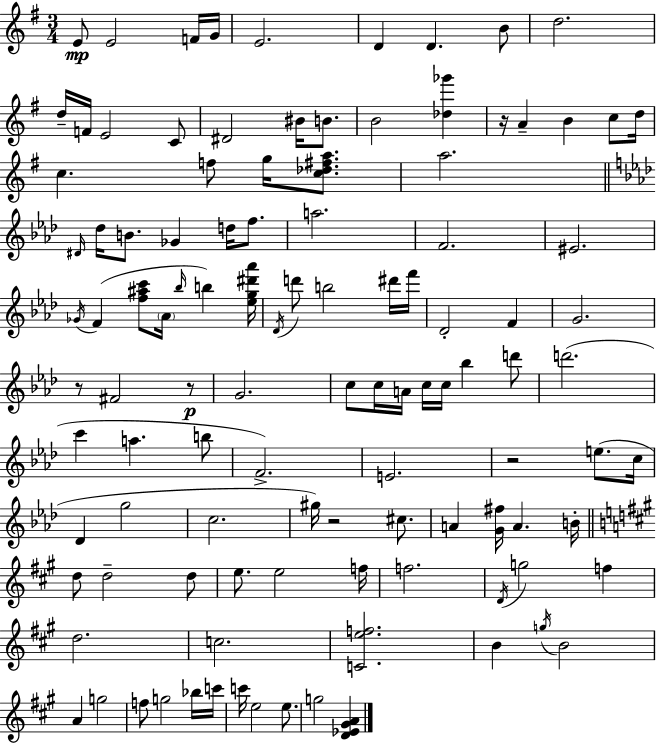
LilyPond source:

{
  \clef treble
  \numericTimeSignature
  \time 3/4
  \key g \major
  e'8\mp e'2 f'16 g'16 | e'2. | d'4 d'4. b'8 | d''2. | \break d''16-- f'16 e'2 c'8 | dis'2 bis'16 b'8. | b'2 <des'' ges'''>4 | r16 a'4-- b'4 c''8 d''16 | \break c''4. f''8 g''16 <c'' des'' fis'' a''>8. | a''2. | \bar "||" \break \key aes \major \grace { dis'16 } des''16 b'8. ges'4 d''16 f''8. | a''2. | f'2. | eis'2. | \break \acciaccatura { ges'16 }( f'4 <f'' ais'' c'''>8 \parenthesize aes'16 \grace { bes''16 } b''4) <ees'' g'' dis''' aes'''>16 | \acciaccatura { des'16 } d'''8 b''2 dis'''16 f'''16 | des'2-. f'4 | g'2. | \break r8 fis'2 r8\p | g'2. | c''8 c''16 a'16 c''16 c''16 bes''4 d'''8 | d'''2.( | \break c'''4 a''4. b''8 | f'2.->) | e'2. | r2 e''8.( c''16 | \break des'4 g''2 | c''2. | gis''16) r2 cis''8. | a'4 <g' fis''>16 a'4. b'16-. | \break \bar "||" \break \key a \major d''8 d''2-- d''8 | e''8. e''2 f''16 | f''2. | \acciaccatura { d'16 } g''2 f''4 | \break d''2. | c''2. | <c' e'' f''>2. | b'4 \acciaccatura { g''16 } b'2 | \break a'4 g''2 | f''8 g''2 bes''16 c'''16 | c'''16 e''2 e''8. | g''2 <d' ees' gis' a'>4 | \break \bar "|."
}